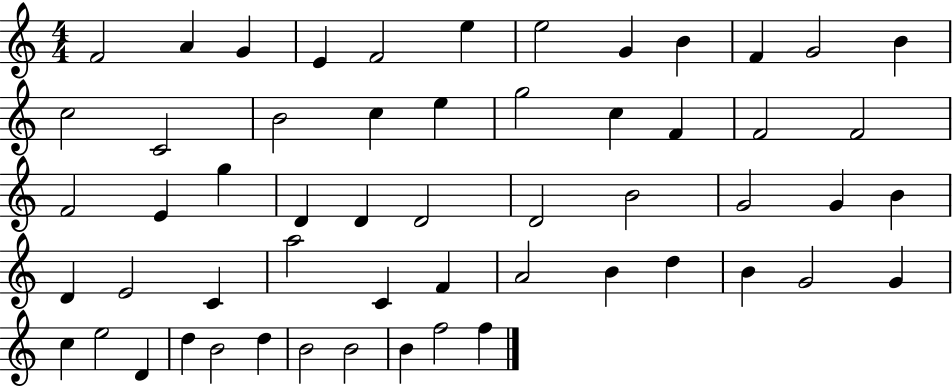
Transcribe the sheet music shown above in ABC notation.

X:1
T:
M:4/4
L:1/8
K:C
F4 A2 G2 | E2 F4 e2 | e4 G2 B2 | F2 G4 B2 |
c4 C4 | B4 c2 e2 | g4 c2 F2 | F4 F4 |
F4 E2 g2 | D2 D2 D4 | D4 B4 | G4 G2 B2 |
D2 E4 C2 | a4 C2 F2 | A4 B2 d2 | B2 G4 G2 |
c2 e4 D2 | d2 B4 d2 | B4 B4 | B2 f4 f2 |]